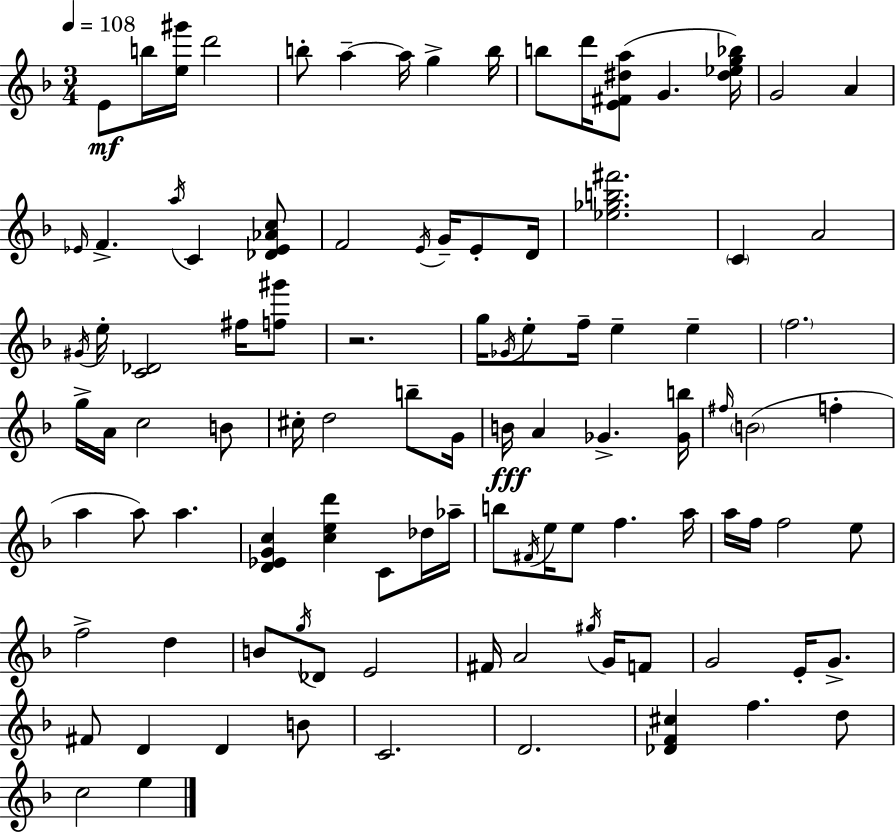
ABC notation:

X:1
T:
M:3/4
L:1/8
Q:1/4=108
K:F
!mf!E =b/2 [e^g']/2 d'4 | .=b !tenuto!a2- a/2 !accent!g2 =b/2 | =b d'/2 ([E^F^da] G3 [^d_eg_b]/2) | G4 A2 |
{_E/2} !accent!F3 {/a/2} C2 [_D_E_Ac] | F4 {/E/2} !tenuto!G/2 .E D/2 | [_e_g=b^f']6 | C2 A4 |
{/^G/2} .e/2 [C_D]4 ^f/2 [=f^g'] | z6 | g/2 {/_G/2} .e !tenuto!f/2 !tenuto!e2 !tenuto!e2 | f6 |
!accent!g/2 A/2 c4 =B | .^c/2 d4 !tenuto!=b G/2 | !fff!=B/2 A2 !accent!_G3 [_G=b]/2 | {^f/2} (=B4 .=f2 |
a2 a) a3 | [D_EGc]2 [c=ed']2 C _d/2 !tenuto!_a/2 | =b {/^F/2} e/2 e =f3 a/2 | a/2 f/2 f4 e |
!accent!f4 d2 | =B {/g/2} _D E4 | ^F/2 A4 {/^g/2} =G/2 =F | G4 .E/2 !accent!G3/2 |
^F D2 D2 =B | C6 | D6 | [_DF^c]2 f3 =d |
c4 e2 |]